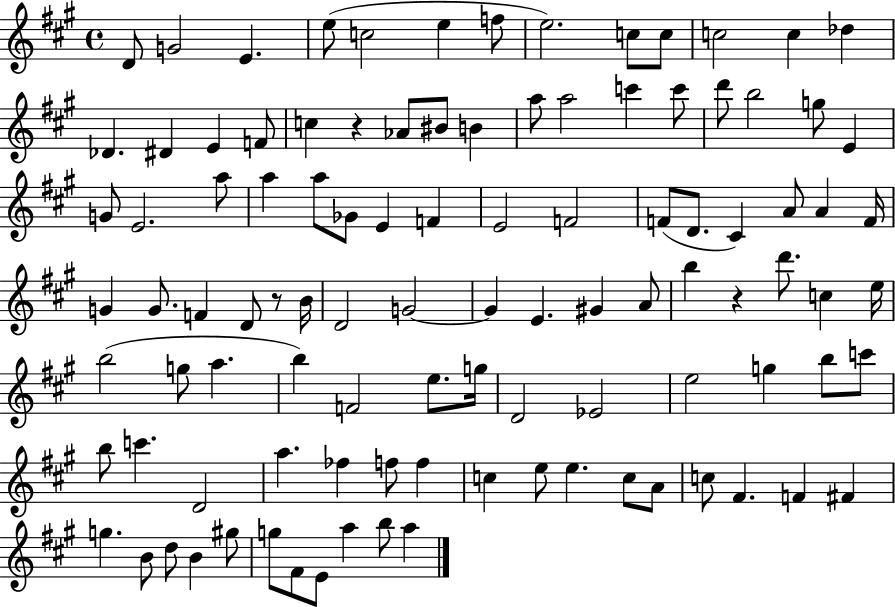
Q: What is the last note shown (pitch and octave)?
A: A5